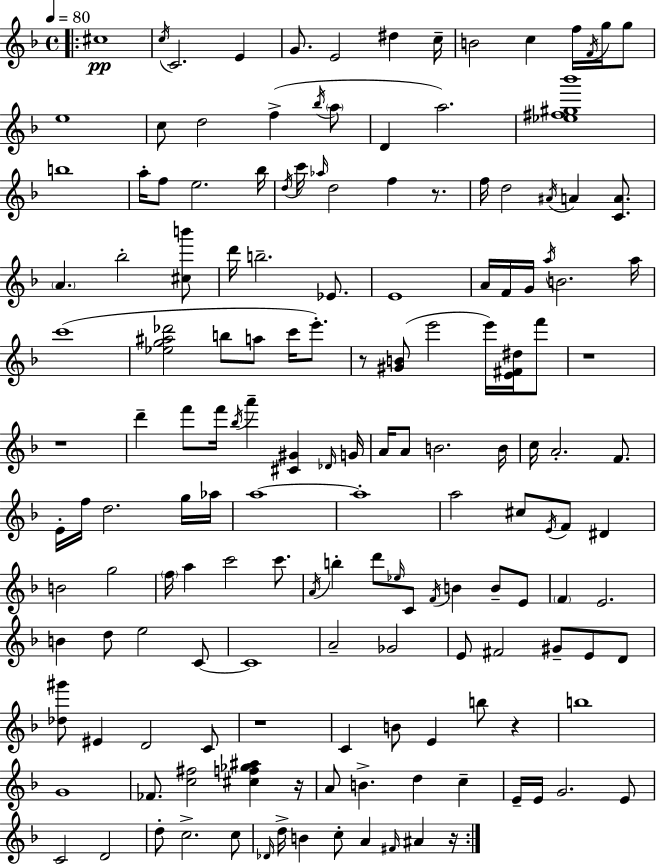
{
  \clef treble
  \time 4/4
  \defaultTimeSignature
  \key d \minor
  \tempo 4 = 80
  \repeat volta 2 { \bar ".|:" cis''1\pp | \acciaccatura { c''16 } c'2. e'4 | g'8. e'2 dis''4 c''16-- | b'2 c''4 f''16 \acciaccatura { f'16 } g''16 g''8 | \break e''1 | c''8 d''2 f''4->( \acciaccatura { bes''16 } \parenthesize a''8 | d'4 a''2.) | <ees'' fis'' gis'' bes'''>1 | \break b''1 | a''16-. f''8 e''2. bes''16 | \acciaccatura { d''16 } c'''16 \grace { aes''16 } d''2 f''4 r8. | f''16 d''2 \acciaccatura { ais'16 } a'4 <c' a'>8. | \break \parenthesize a'4. bes''2-. <cis'' b'''>8 | d'''16 b''2.-- ees'8. | e'1 | a'16 f'16 g'16 \acciaccatura { a''16 } b'2. a''16 | \break c'''1( | <ees'' g'' ais'' des'''>2 b''8 a''8 c'''16 e'''8.-.) | r8 <gis' b'>8( e'''2 e'''16) <e' fis' dis''>16 f'''8 | r1 | \break r1 | d'''4-- f'''8 f'''16 \acciaccatura { bes''16 } a'''4-- <cis' gis'>4 \grace { des'16 } g'16 | a'16 a'8 b'2. b'16 | c''16 a'2.-. f'8. | \break e'16-. f''16 d''2. g''16 aes''16 | a''1~ | a''1-. | a''2 cis''8 \acciaccatura { e'16 } f'8 dis'4 | \break b'2 g''2 | \parenthesize f''16 a''4 c'''2 c'''8. | \acciaccatura { a'16 } b''4-. d'''8 \grace { ees''16 } c'8 \acciaccatura { f'16 } b'4 b'8-- e'8 | \parenthesize f'4 e'2. | \break b'4 d''8 e''2 c'8~ | c'1 | a'2-- ges'2 | e'8 fis'2 gis'8-- e'8 d'8 | \break <des'' gis'''>8 eis'4 d'2 c'8 | r1 | c'4 b'8 e'4 b''8 r4 | b''1 | \break g'1 | fes'8. <c'' fis''>2 <cis'' f'' ges'' ais''>4 r16 | a'8 b'4.-> d''4 c''4-- | e'16-- e'16 g'2. e'8 | \break c'2 d'2 | d''8-. c''2.-> c''8 | \grace { des'16 } d''16-> b'4 c''8-. a'4 \grace { fis'16 } ais'4 r16 | }
}